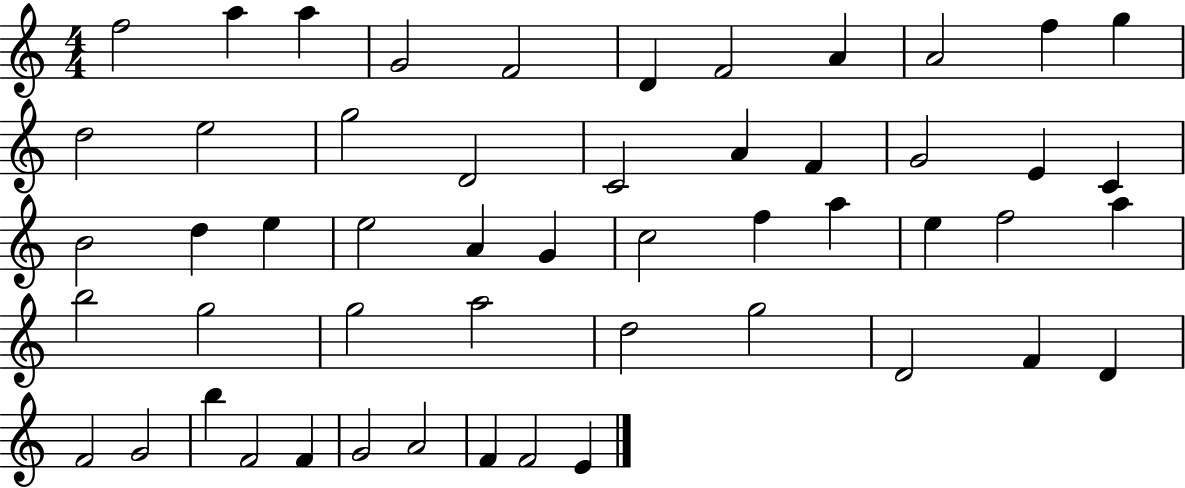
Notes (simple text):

F5/h A5/q A5/q G4/h F4/h D4/q F4/h A4/q A4/h F5/q G5/q D5/h E5/h G5/h D4/h C4/h A4/q F4/q G4/h E4/q C4/q B4/h D5/q E5/q E5/h A4/q G4/q C5/h F5/q A5/q E5/q F5/h A5/q B5/h G5/h G5/h A5/h D5/h G5/h D4/h F4/q D4/q F4/h G4/h B5/q F4/h F4/q G4/h A4/h F4/q F4/h E4/q